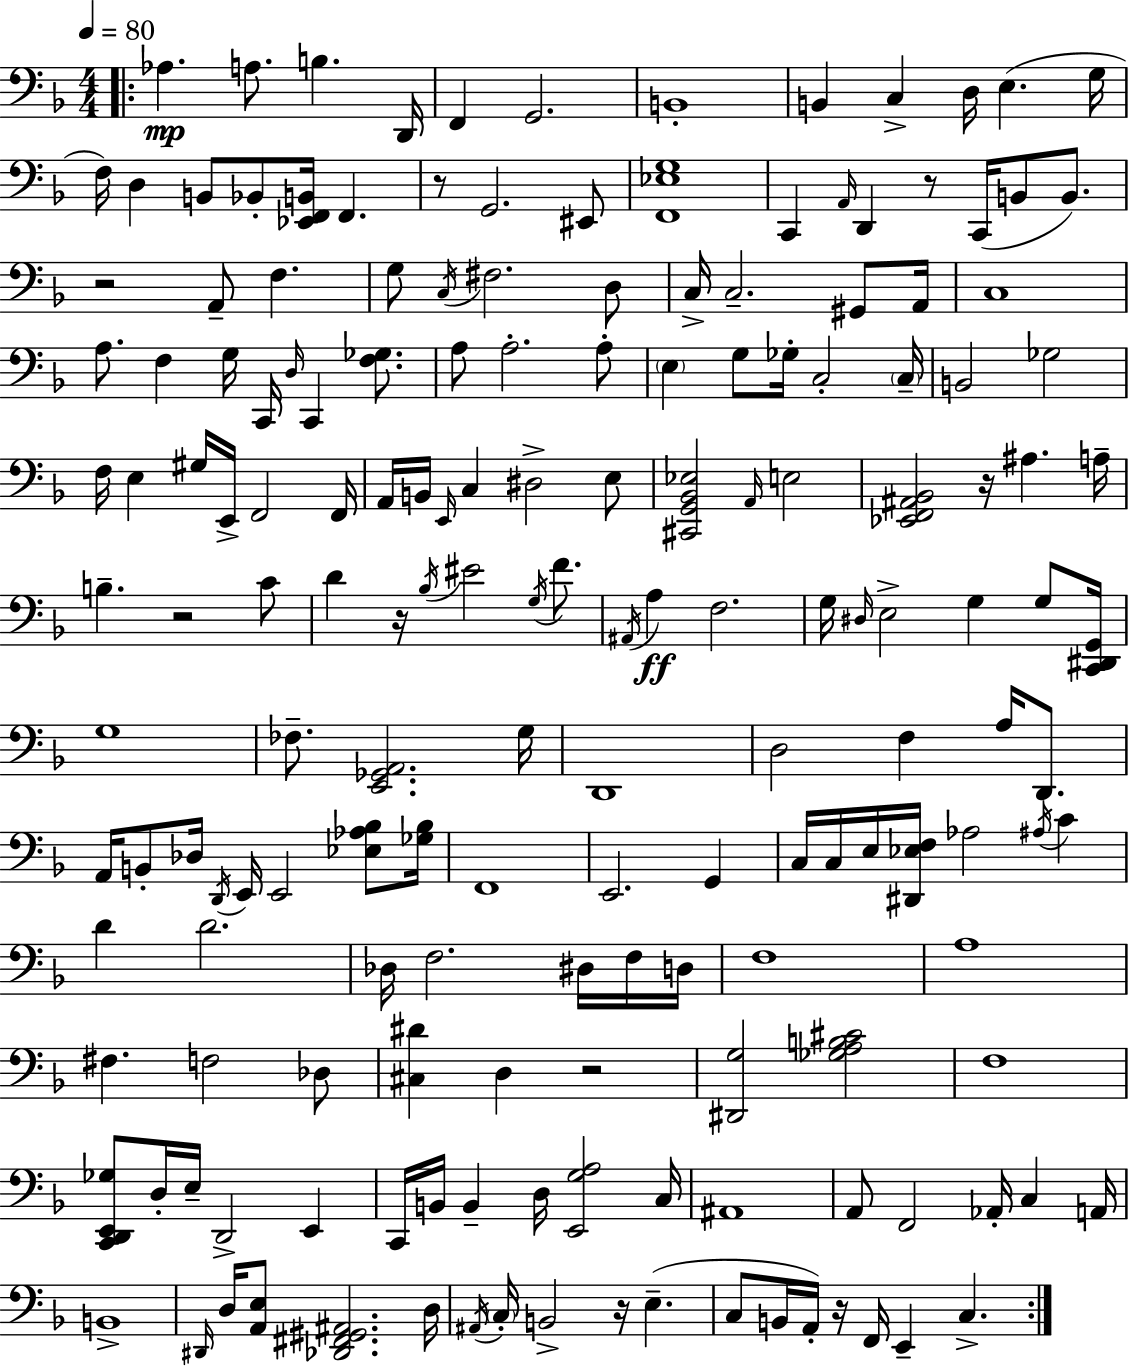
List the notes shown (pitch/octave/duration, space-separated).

Ab3/q. A3/e. B3/q. D2/s F2/q G2/h. B2/w B2/q C3/q D3/s E3/q. G3/s F3/s D3/q B2/e Bb2/e [Eb2,F2,B2]/s F2/q. R/e G2/h. E#2/e [F2,Eb3,G3]/w C2/q {A2/s} D2/q R/e C2/s B2/e B2/e. R/h A2/e F3/q. G3/e {C3/s} F#3/h. D3/e C3/s C3/h. G#2/e A2/s C3/w A3/e. F3/q G3/s C2/s {D3/s} C2/q [F3,Gb3]/e. A3/e A3/h. A3/e E3/q G3/e Gb3/s C3/h C3/s B2/h Gb3/h F3/s E3/q G#3/s E2/s F2/h F2/s A2/s B2/s {E2/s} C3/q D#3/h E3/e [C#2,G2,Bb2,Eb3]/h {A2/s} E3/h [Eb2,F2,A#2,Bb2]/h R/s A#3/q. A3/s B3/q. R/h C4/e D4/q R/s {Bb3/s} E#4/h {G3/s} F4/e. {A#2/s} A3/q F3/h. G3/s {D#3/s} E3/h G3/q G3/e [C2,D#2,G2]/s G3/w Fb3/e. [E2,Gb2,A2]/h. G3/s D2/w D3/h F3/q A3/s D2/e. A2/s B2/e Db3/s {D2/s} E2/s E2/h [Eb3,Ab3,Bb3]/e [Gb3,Bb3]/s F2/w E2/h. G2/q C3/s C3/s E3/s [D#2,Eb3,F3]/s Ab3/h {A#3/s} C4/q D4/q D4/h. Db3/s F3/h. D#3/s F3/s D3/s F3/w A3/w F#3/q. F3/h Db3/e [C#3,D#4]/q D3/q R/h [D#2,G3]/h [Gb3,A3,B3,C#4]/h F3/w [C2,D2,E2,Gb3]/e D3/s E3/s D2/h E2/q C2/s B2/s B2/q D3/s [E2,G3,A3]/h C3/s A#2/w A2/e F2/h Ab2/s C3/q A2/s B2/w {D#2/s} D3/s [A2,E3]/e [Db2,F#2,G#2,A#2]/h. D3/s {A#2/s} C3/s B2/h R/s E3/q. C3/e B2/s A2/s R/s F2/s E2/q C3/q.